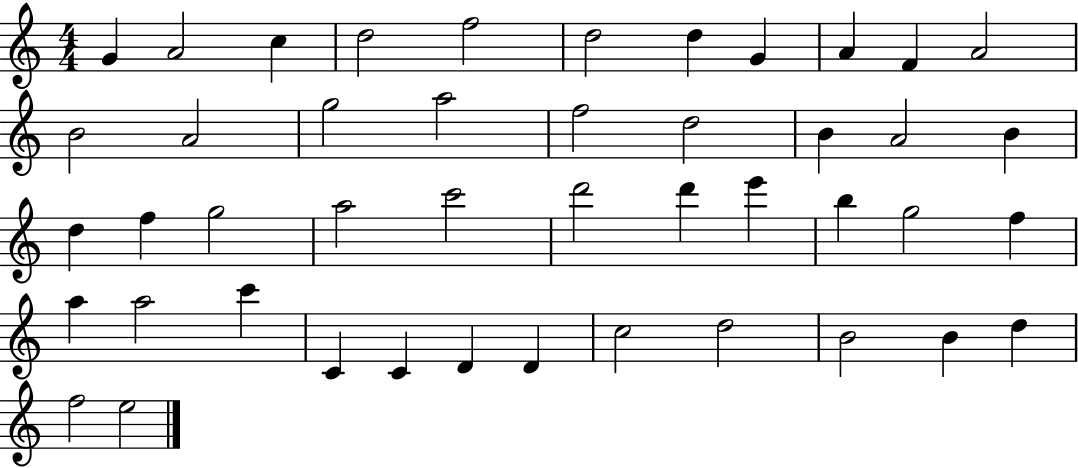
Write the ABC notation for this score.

X:1
T:
M:4/4
L:1/8
K:C
G2 A4 c2 | d4 f4 | d4 d2 G2 | A2 F2 A4 |
B4 A4 | g4 a4 | f4 d4 | B2 A4 B2 |
d2 f2 g4 | a4 c'4 | d'4 d'2 e'2 | b2 g4 f2 |
a2 a4 c'2 | C2 C2 D2 D2 | c4 d4 | B4 B2 d2 |
f4 e4 |]